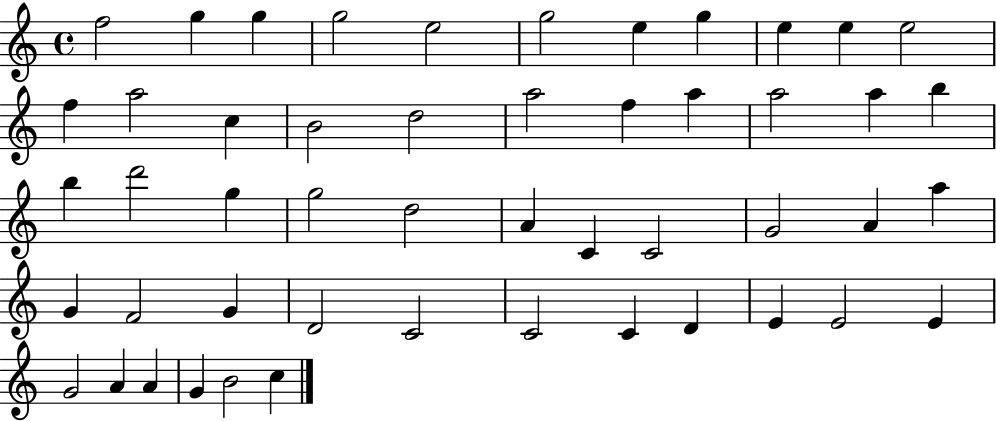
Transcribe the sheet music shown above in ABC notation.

X:1
T:
M:C
L:1/8
K:C
f4 g2 g2 | g4 e4 | g4 e2 g2 | e2 e2 e4 |
f2 a4 c2 | B4 d4 | a4 f2 a2 | a4 a2 b2 |
b2 d'4 g2 | g4 d4 | A2 C2 C4 | G4 A2 a2 |
G2 F4 G2 | D4 C4 | C4 C2 D2 | E2 E4 E2 |
G4 A2 A2 | G2 B4 c2 |]